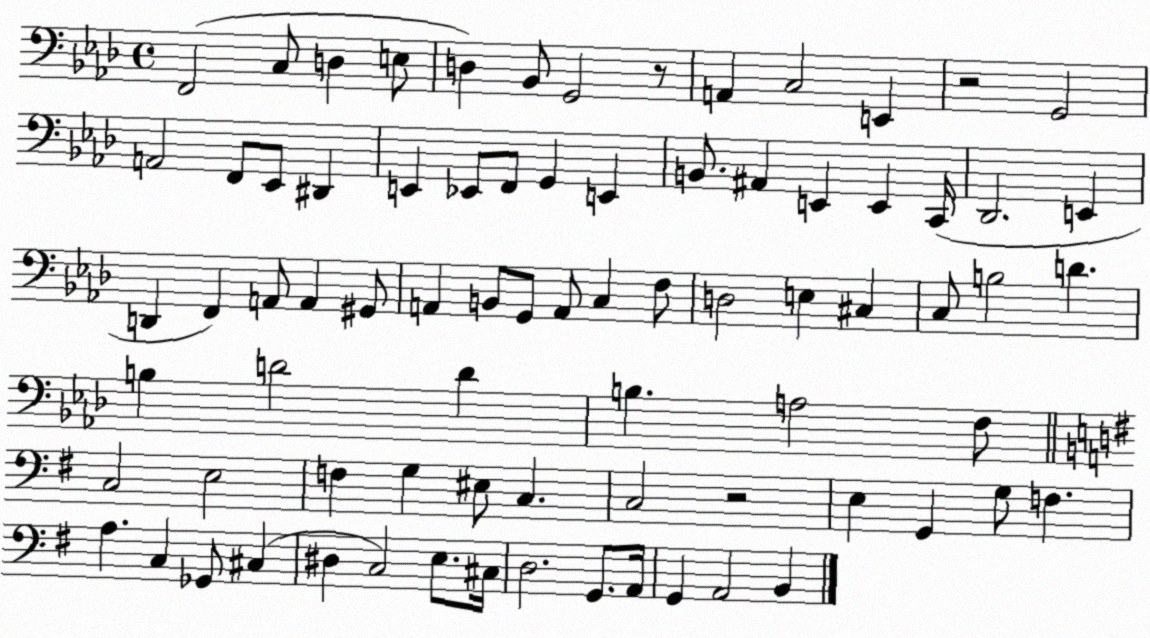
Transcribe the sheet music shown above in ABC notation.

X:1
T:
M:C
L:1/8
K:Ab clef=bass
(F,,4 C, =D,2 =E, | =D,2) B,, G,,4 z | =A,,2 C,4 =E,,2 | z4 G,,4 |
=A,,4 F,, E,, ^D,,2 | =E,,2 _E,, F,, G,,2 =E,,2 | =B,,3/2 ^A,,2 =E,,2 =E,,2 (C,,/2 | D,,6 =E,,2 |
=D,,2 F,,2) =A,, =A,,2 ^G,, | =A,,2 =B,, G,, =A,, C,2 F, | =D,4 =E,2 ^C,2 | C, =B,4 =D3 |
=B,2 =D4 =D2 | =B,3 =A,4 F, ||
K:Em clef=bass
C,4 E,4 | =F,2 G,2 ^E, C,3 | C,4 z4 | E,2 G,,2 G, =F,3 |
A,3 C,2 _G,, (^C,2 | ^D,2 C,4) E,3/2 ^C,/2 | D,6 G,,3/2 A,,/2 | G,,2 A,,4 B,,2 |]